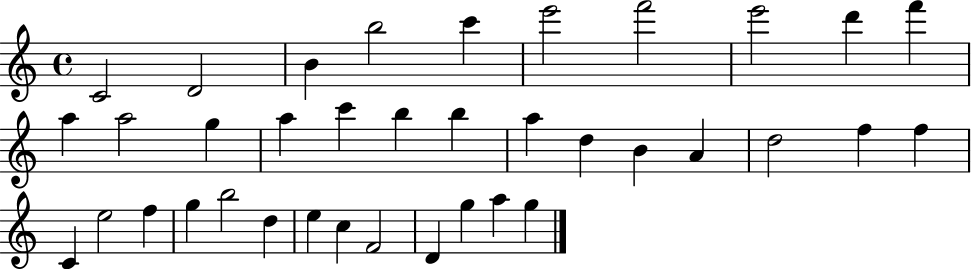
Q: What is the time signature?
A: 4/4